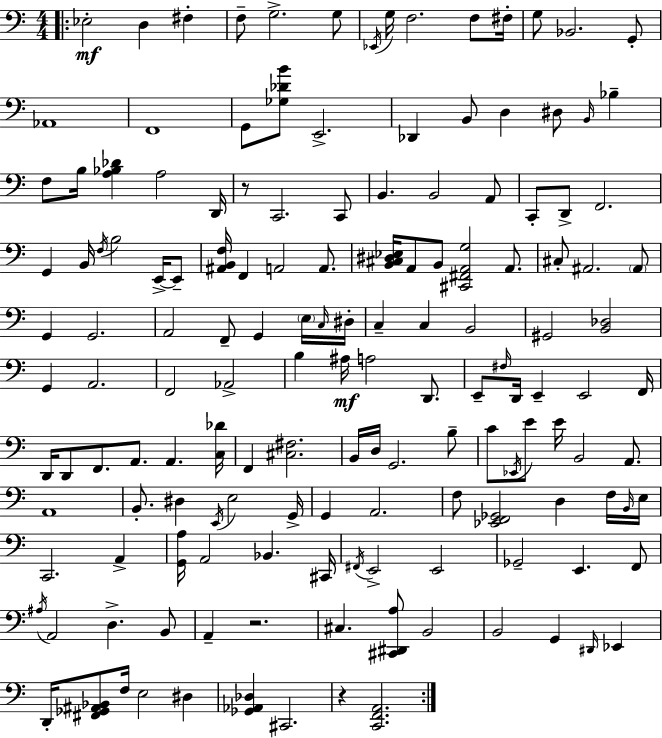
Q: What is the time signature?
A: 4/4